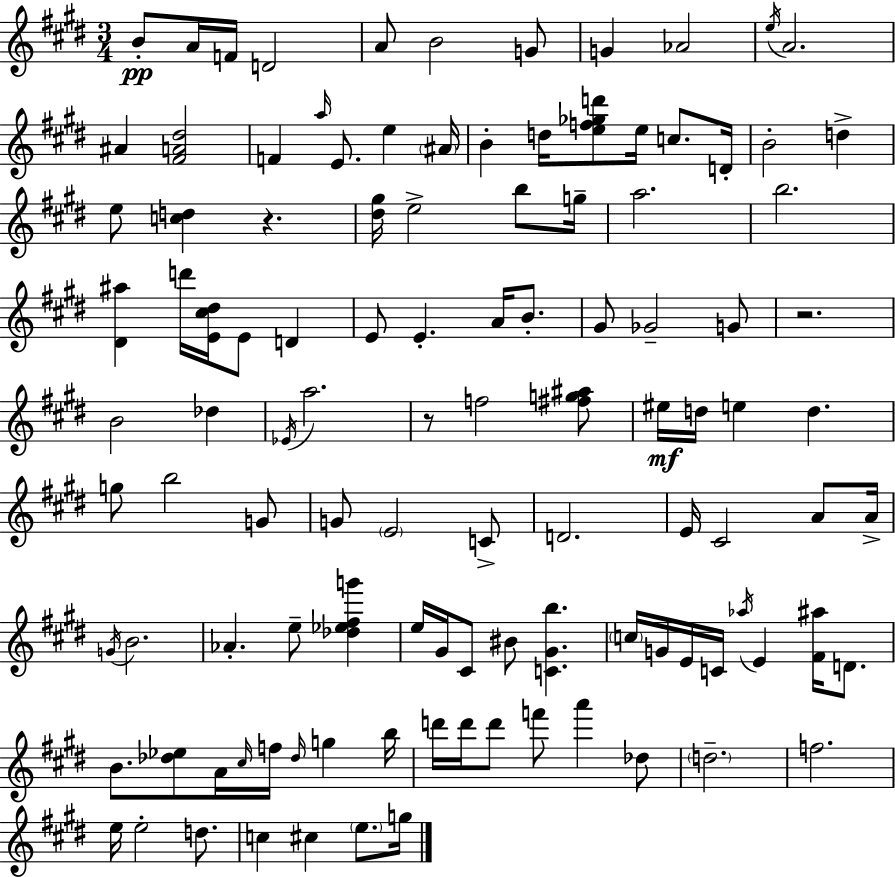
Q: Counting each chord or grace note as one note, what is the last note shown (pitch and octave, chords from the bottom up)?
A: G5